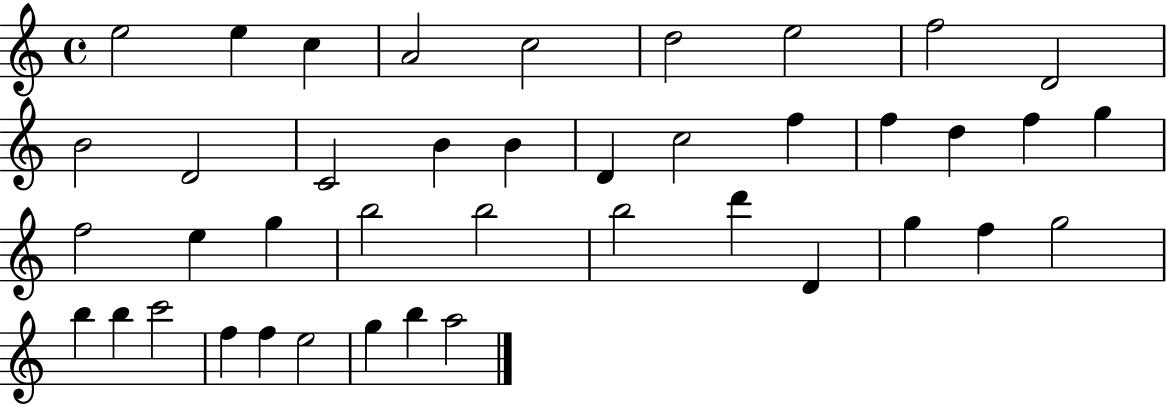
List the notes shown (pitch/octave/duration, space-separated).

E5/h E5/q C5/q A4/h C5/h D5/h E5/h F5/h D4/h B4/h D4/h C4/h B4/q B4/q D4/q C5/h F5/q F5/q D5/q F5/q G5/q F5/h E5/q G5/q B5/h B5/h B5/h D6/q D4/q G5/q F5/q G5/h B5/q B5/q C6/h F5/q F5/q E5/h G5/q B5/q A5/h